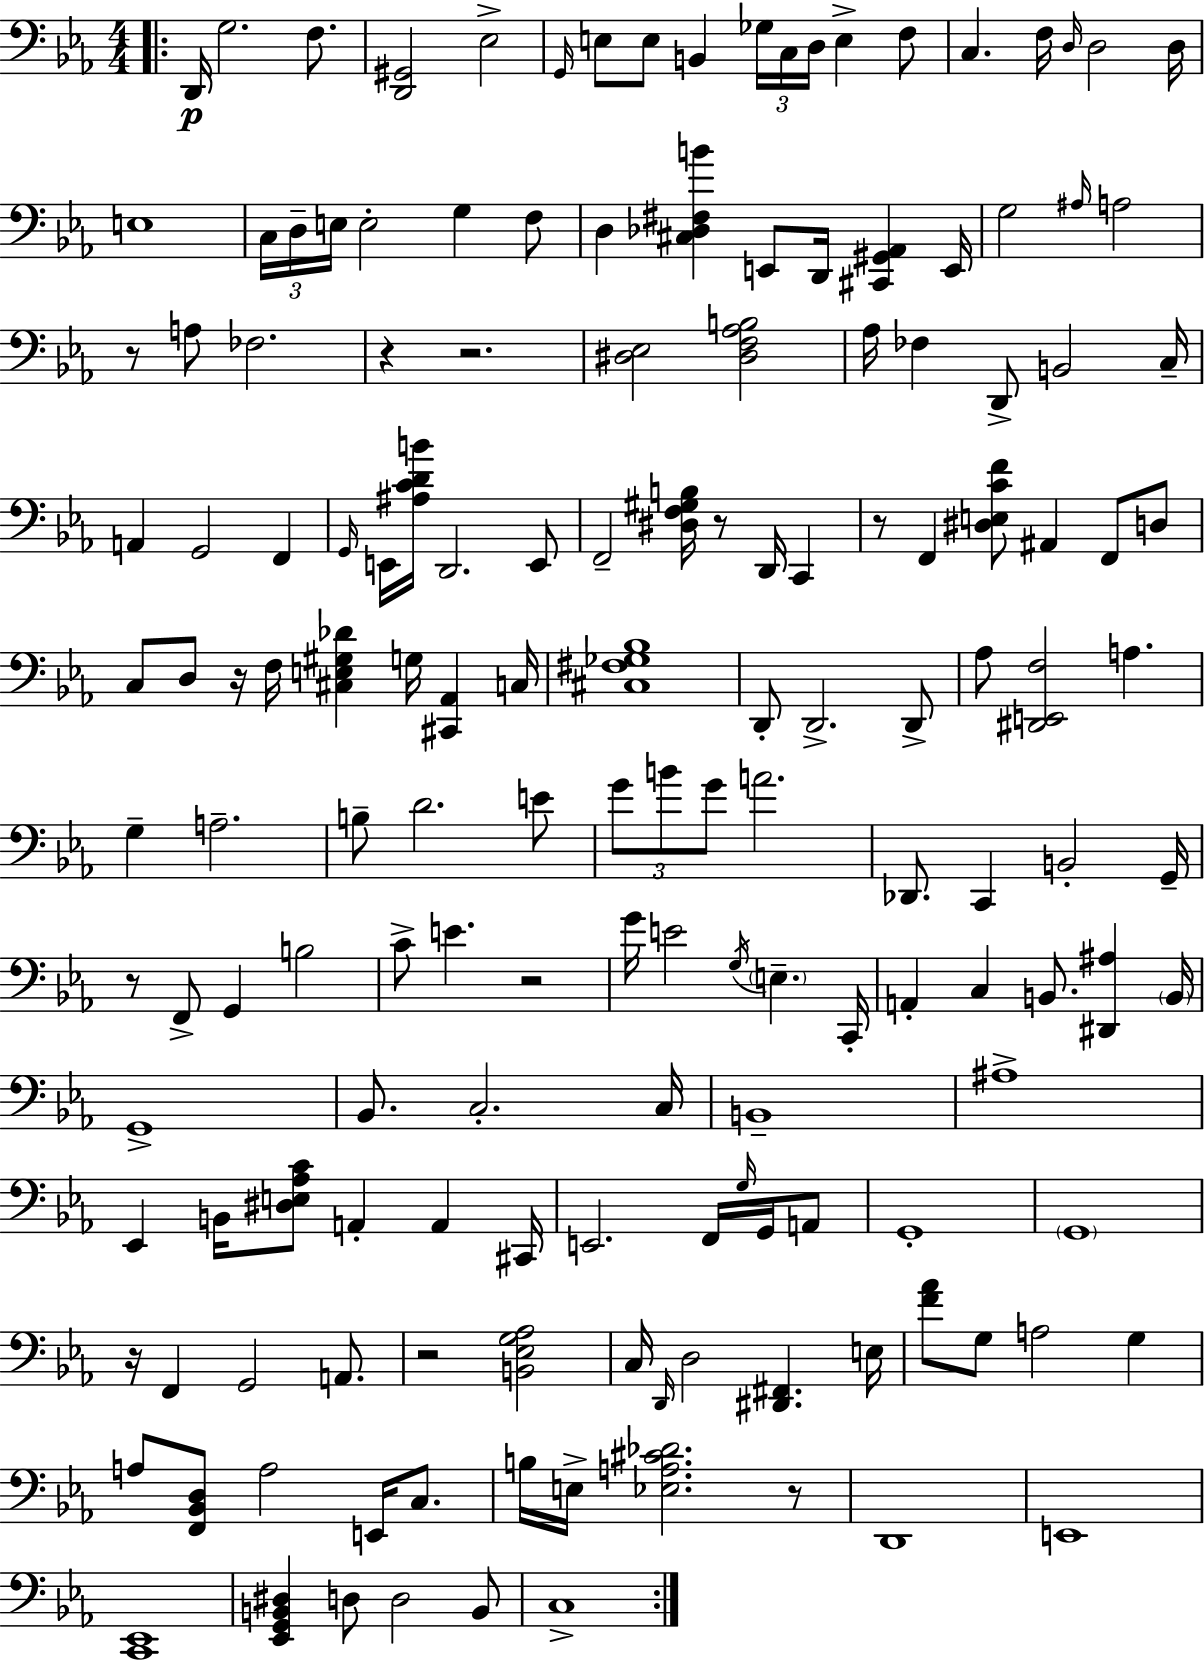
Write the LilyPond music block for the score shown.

{
  \clef bass
  \numericTimeSignature
  \time 4/4
  \key ees \major
  \repeat volta 2 { \bar ".|:" d,16\p g2. f8. | <d, gis,>2 ees2-> | \grace { g,16 } e8 e8 b,4 \tuplet 3/2 { ges16 c16 d16 } e4-> f8 | c4. f16 \grace { d16 } d2 d16 | \break e1 | \tuplet 3/2 { c16 d16-- e16 } e2-. g4 f8 | d4 <cis des fis b'>4 e,8 d,16 <cis, gis, aes,>4 e,16 | g2 \grace { ais16 } a2 | \break r8 a8 fes2. | r4 r2. | <dis ees>2 <dis f aes b>2 | aes16 fes4 d,8-> b,2 c16-- | \break a,4 g,2 f,4 | \grace { g,16 } e,16 <ais c' d' b'>16 d,2. e,8 | f,2-- <dis f gis b>16 r8 d,16 c,4 | r8 f,4 <dis e c' f'>8 ais,4 f,8 d8 | \break c8 d8 r16 f16 <cis e gis des'>4 g16 <cis, aes,>4 c16 | <cis fis ges bes>1 | d,8-. d,2.-> d,8-> | aes8 <dis, e, f>2 a4. | \break g4-- a2.-- | b8-- d'2. e'8 | \tuplet 3/2 { g'8 b'8 g'8 } a'2. | des,8. c,4 b,2-. g,16-- | \break r8 f,8-> g,4 b2 | c'8-> e'4. r2 | g'16 e'2 \acciaccatura { g16 } \parenthesize e4.-- c,16-. | a,4-. c4 b,8. <dis, ais>4 \parenthesize b,16 | \break g,1-> | bes,8. c2.-. c16 | b,1-- | ais1-> | \break ees,4 b,16 <dis e aes c'>8 a,4-. a,4 cis,16 | e,2. f,16 \grace { g16 } g,16 a,8 | g,1-. | \parenthesize g,1 | \break r16 f,4 g,2 a,8. | r2 <b, ees g aes>2 | c16 \grace { d,16 } d2 <dis, fis,>4. e16 | <f' aes'>8 g8 a2 g4 | \break a8 <f, bes, d>8 a2 e,16 c8. | b16 e16-> <ees a cis' des'>2. r8 | d,1 | e,1 | \break <c, ees,>1 | <ees, g, b, dis>4 d8 d2 b,8 | c1-> | }
}